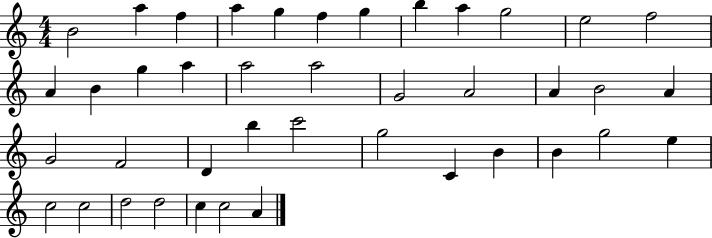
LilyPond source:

{
  \clef treble
  \numericTimeSignature
  \time 4/4
  \key c \major
  b'2 a''4 f''4 | a''4 g''4 f''4 g''4 | b''4 a''4 g''2 | e''2 f''2 | \break a'4 b'4 g''4 a''4 | a''2 a''2 | g'2 a'2 | a'4 b'2 a'4 | \break g'2 f'2 | d'4 b''4 c'''2 | g''2 c'4 b'4 | b'4 g''2 e''4 | \break c''2 c''2 | d''2 d''2 | c''4 c''2 a'4 | \bar "|."
}